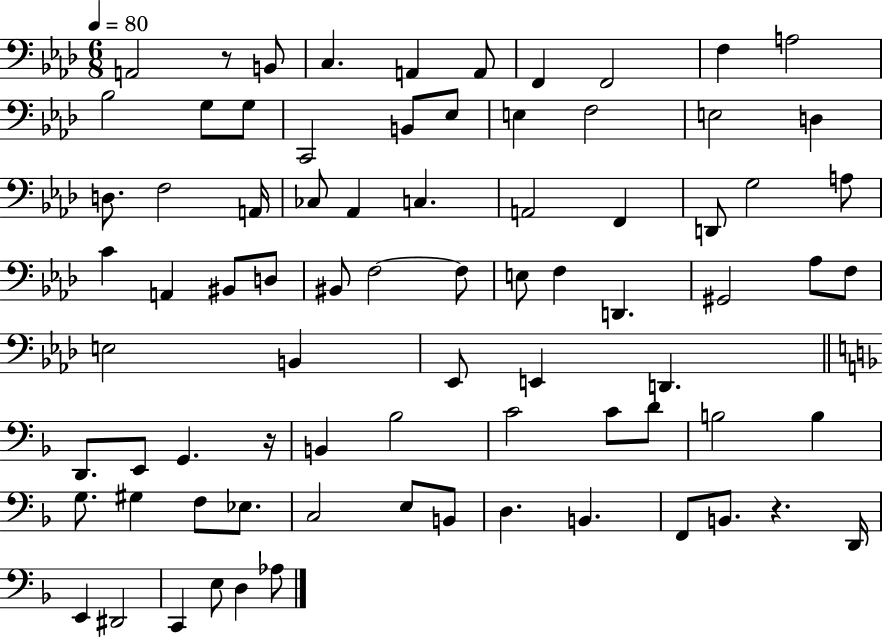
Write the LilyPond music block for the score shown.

{
  \clef bass
  \numericTimeSignature
  \time 6/8
  \key aes \major
  \tempo 4 = 80
  a,2 r8 b,8 | c4. a,4 a,8 | f,4 f,2 | f4 a2 | \break bes2 g8 g8 | c,2 b,8 ees8 | e4 f2 | e2 d4 | \break d8. f2 a,16 | ces8 aes,4 c4. | a,2 f,4 | d,8 g2 a8 | \break c'4 a,4 bis,8 d8 | bis,8 f2~ f8 | e8 f4 d,4. | gis,2 aes8 f8 | \break e2 b,4 | ees,8 e,4 d,4. | \bar "||" \break \key f \major d,8. e,8 g,4. r16 | b,4 bes2 | c'2 c'8 d'8 | b2 b4 | \break g8. gis4 f8 ees8. | c2 e8 b,8 | d4. b,4. | f,8 b,8. r4. d,16 | \break e,4 dis,2 | c,4 e8 d4 aes8 | \bar "|."
}